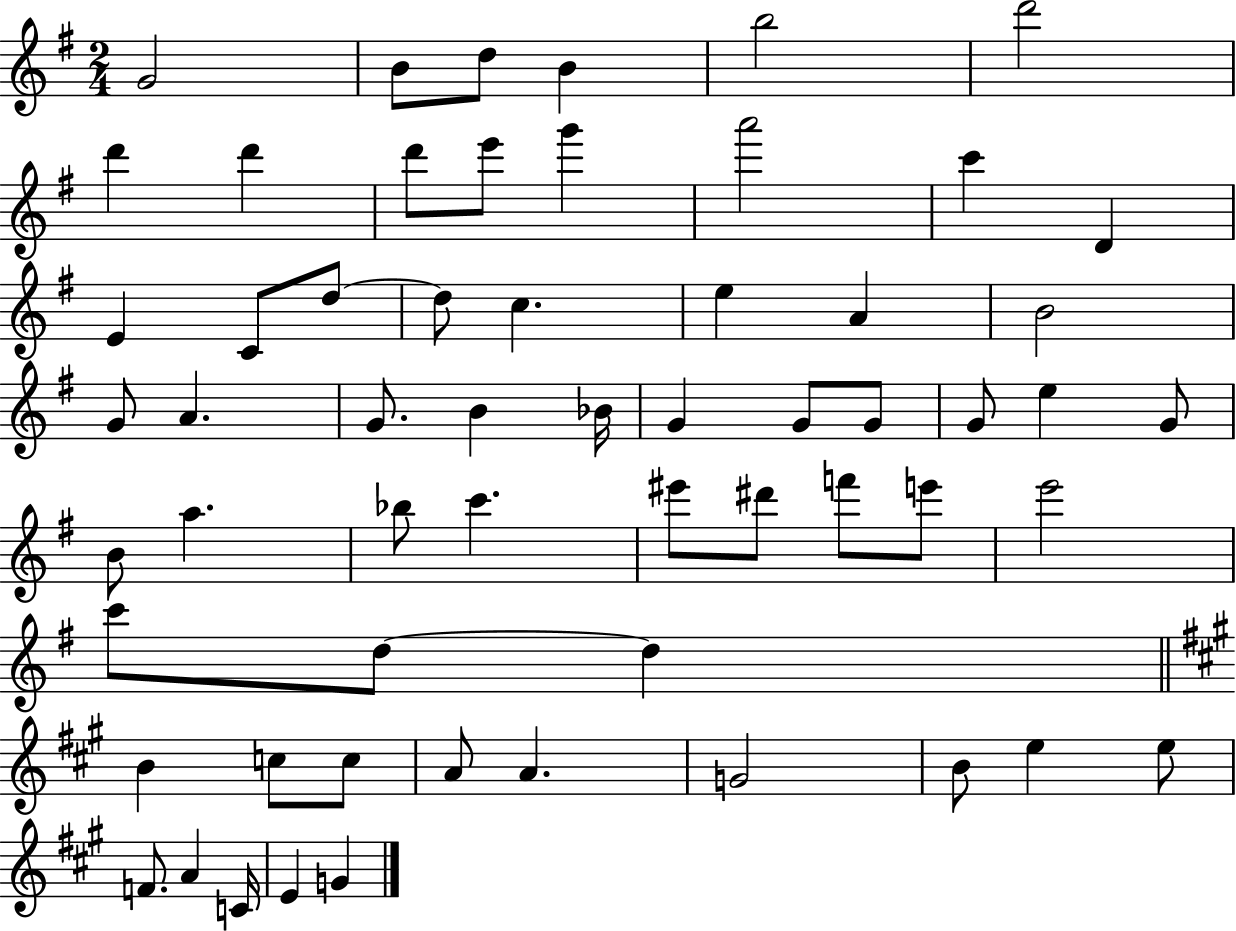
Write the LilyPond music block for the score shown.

{
  \clef treble
  \numericTimeSignature
  \time 2/4
  \key g \major
  g'2 | b'8 d''8 b'4 | b''2 | d'''2 | \break d'''4 d'''4 | d'''8 e'''8 g'''4 | a'''2 | c'''4 d'4 | \break e'4 c'8 d''8~ | d''8 c''4. | e''4 a'4 | b'2 | \break g'8 a'4. | g'8. b'4 bes'16 | g'4 g'8 g'8 | g'8 e''4 g'8 | \break b'8 a''4. | bes''8 c'''4. | eis'''8 dis'''8 f'''8 e'''8 | e'''2 | \break c'''8 d''8~ d''4 | \bar "||" \break \key a \major b'4 c''8 c''8 | a'8 a'4. | g'2 | b'8 e''4 e''8 | \break f'8. a'4 c'16 | e'4 g'4 | \bar "|."
}